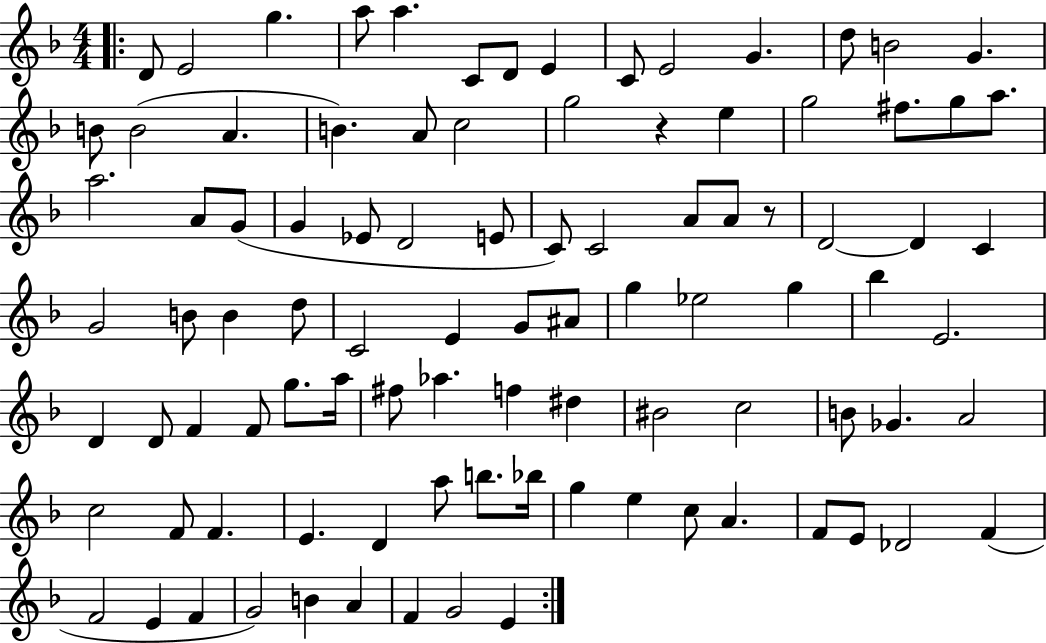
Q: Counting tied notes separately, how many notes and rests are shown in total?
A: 95